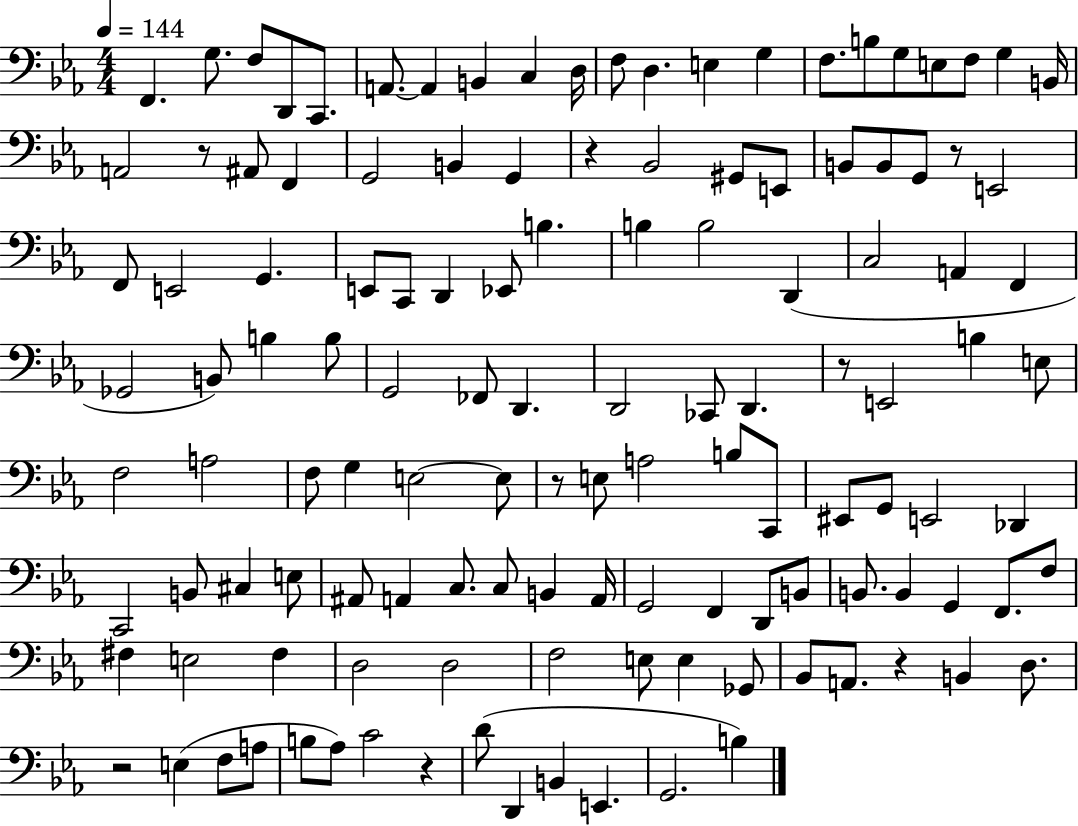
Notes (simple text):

F2/q. G3/e. F3/e D2/e C2/e. A2/e. A2/q B2/q C3/q D3/s F3/e D3/q. E3/q G3/q F3/e. B3/e G3/e E3/e F3/e G3/q B2/s A2/h R/e A#2/e F2/q G2/h B2/q G2/q R/q Bb2/h G#2/e E2/e B2/e B2/e G2/e R/e E2/h F2/e E2/h G2/q. E2/e C2/e D2/q Eb2/e B3/q. B3/q B3/h D2/q C3/h A2/q F2/q Gb2/h B2/e B3/q B3/e G2/h Fb2/e D2/q. D2/h Cb2/e D2/q. R/e E2/h B3/q E3/e F3/h A3/h F3/e G3/q E3/h E3/e R/e E3/e A3/h B3/e C2/e E#2/e G2/e E2/h Db2/q C2/h B2/e C#3/q E3/e A#2/e A2/q C3/e. C3/e B2/q A2/s G2/h F2/q D2/e B2/e B2/e. B2/q G2/q F2/e. F3/e F#3/q E3/h F#3/q D3/h D3/h F3/h E3/e E3/q Gb2/e Bb2/e A2/e. R/q B2/q D3/e. R/h E3/q F3/e A3/e B3/e Ab3/e C4/h R/q D4/e D2/q B2/q E2/q. G2/h. B3/q